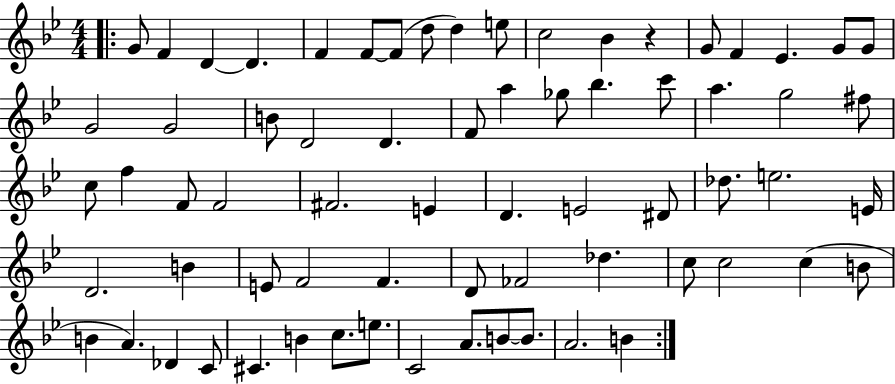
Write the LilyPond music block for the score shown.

{
  \clef treble
  \numericTimeSignature
  \time 4/4
  \key bes \major
  \repeat volta 2 { \bar ".|:" g'8 f'4 d'4~ d'4. | f'4 f'8~ f'8( d''8 d''4) e''8 | c''2 bes'4 r4 | g'8 f'4 ees'4. g'8 g'8 | \break g'2 g'2 | b'8 d'2 d'4. | f'8 a''4 ges''8 bes''4. c'''8 | a''4. g''2 fis''8 | \break c''8 f''4 f'8 f'2 | fis'2. e'4 | d'4. e'2 dis'8 | des''8. e''2. e'16 | \break d'2. b'4 | e'8 f'2 f'4. | d'8 fes'2 des''4. | c''8 c''2 c''4( b'8 | \break b'4 a'4.) des'4 c'8 | cis'4. b'4 c''8. e''8. | c'2 a'8. b'8~ b'8. | a'2. b'4 | \break }
}